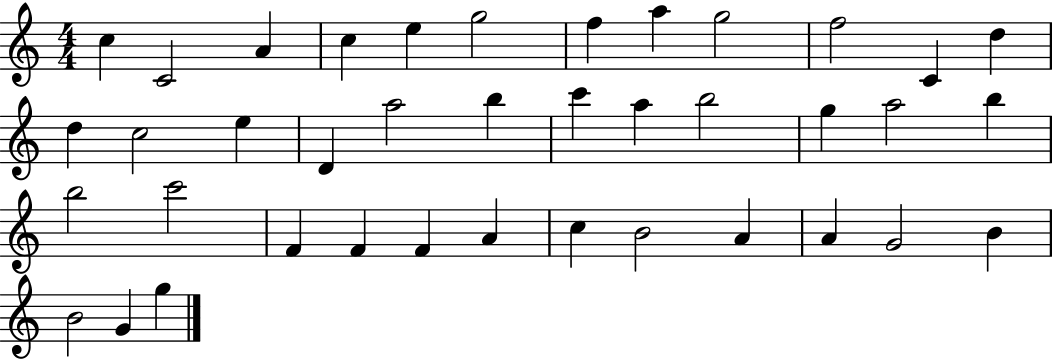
C5/q C4/h A4/q C5/q E5/q G5/h F5/q A5/q G5/h F5/h C4/q D5/q D5/q C5/h E5/q D4/q A5/h B5/q C6/q A5/q B5/h G5/q A5/h B5/q B5/h C6/h F4/q F4/q F4/q A4/q C5/q B4/h A4/q A4/q G4/h B4/q B4/h G4/q G5/q